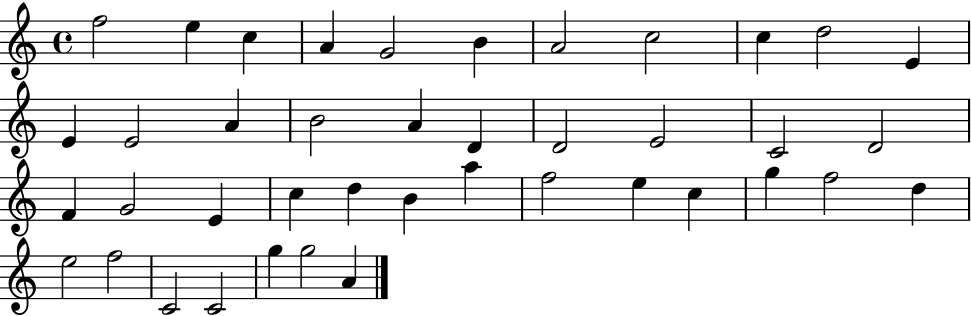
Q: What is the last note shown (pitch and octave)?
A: A4